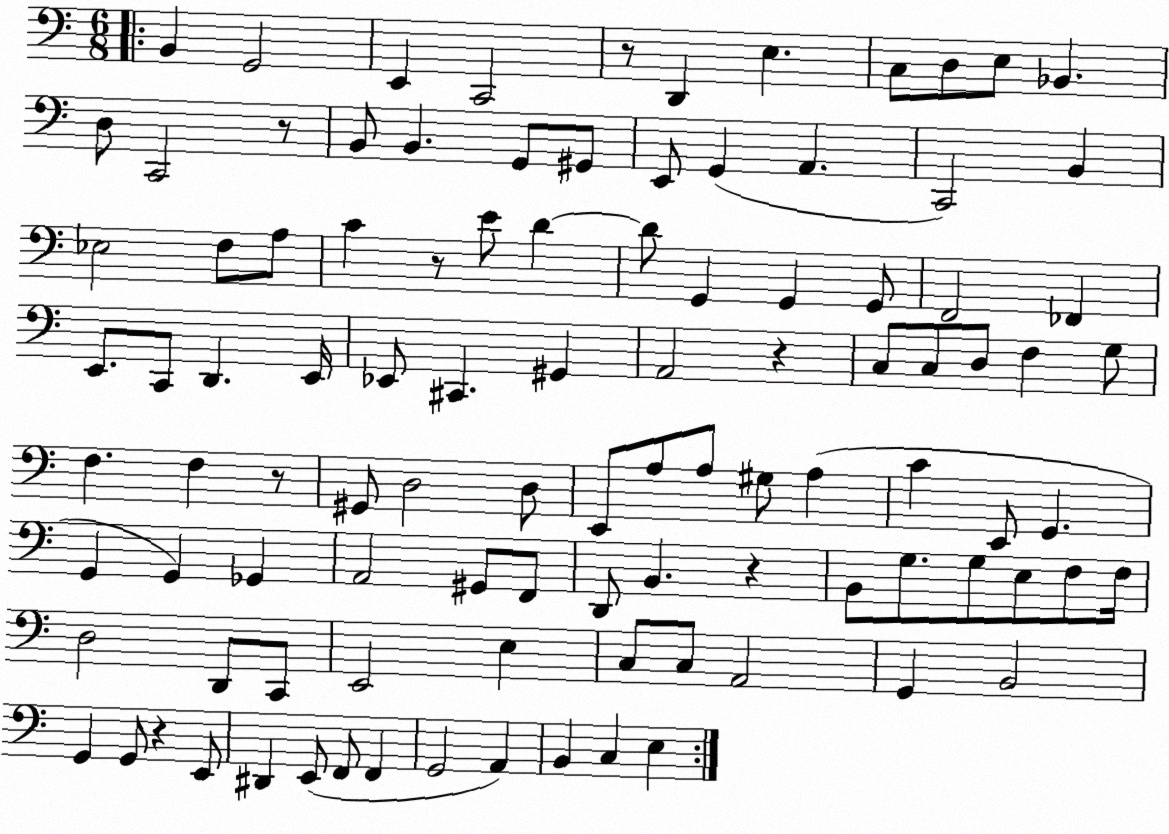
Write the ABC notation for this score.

X:1
T:
M:6/8
L:1/8
K:C clef=bass
|: B,,2 G,,4 | E,,2 C,,4 | z D,,2 E,3 | C, D, E, _B,,3 |
D, C,,4 z | B,, B,,3 G,, ^G,, | E,, (G,,2 A,,3 | C,,4) B,,2 |
_E,4 F, A, | C2 z E D2- | D G,,2 G,,2 G,, | F,,4 _F,,2 |
E,,3/2 C,, D,,3 E,,/2 | _E,, ^C,,3 ^G,,2 | A,,4 z2 | C, C, D, F,2 G, |
F,3 F,2 z | ^G,, D,4 D, | E,, A, A, ^G, (A,2 | C2 E,, G,,3 |
G,,2 G,,2) _G,,2 | A,,4 ^G,, F,, | D,, B,,3 z2 | B,, G,3/2 G, E, F, F,/2 |
D,4 D,, C,, | E,,4 E,2 | C, C, A,,4 | G,,2 B,,4 |
G,,2 G,, z2 E,, | ^D,,2 (E,, F,, F,,2 | G,,4 A,,2) | B,,2 C,2 E,2 :|